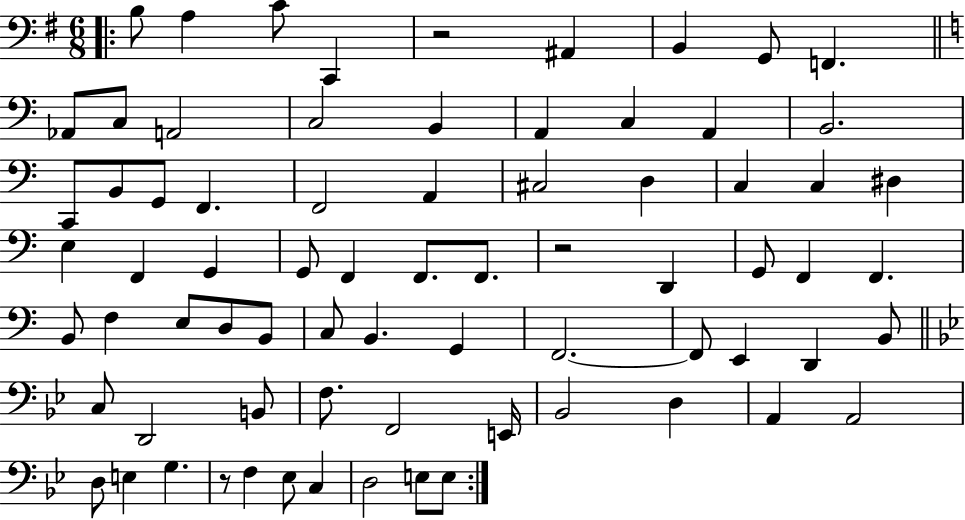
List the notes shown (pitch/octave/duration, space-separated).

B3/e A3/q C4/e C2/q R/h A#2/q B2/q G2/e F2/q. Ab2/e C3/e A2/h C3/h B2/q A2/q C3/q A2/q B2/h. C2/e B2/e G2/e F2/q. F2/h A2/q C#3/h D3/q C3/q C3/q D#3/q E3/q F2/q G2/q G2/e F2/q F2/e. F2/e. R/h D2/q G2/e F2/q F2/q. B2/e F3/q E3/e D3/e B2/e C3/e B2/q. G2/q F2/h. F2/e E2/q D2/q B2/e C3/e D2/h B2/e F3/e. F2/h E2/s Bb2/h D3/q A2/q A2/h D3/e E3/q G3/q. R/e F3/q Eb3/e C3/q D3/h E3/e E3/e